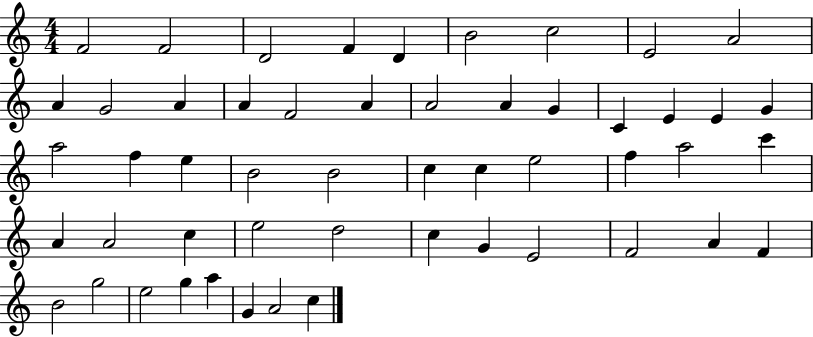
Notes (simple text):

F4/h F4/h D4/h F4/q D4/q B4/h C5/h E4/h A4/h A4/q G4/h A4/q A4/q F4/h A4/q A4/h A4/q G4/q C4/q E4/q E4/q G4/q A5/h F5/q E5/q B4/h B4/h C5/q C5/q E5/h F5/q A5/h C6/q A4/q A4/h C5/q E5/h D5/h C5/q G4/q E4/h F4/h A4/q F4/q B4/h G5/h E5/h G5/q A5/q G4/q A4/h C5/q